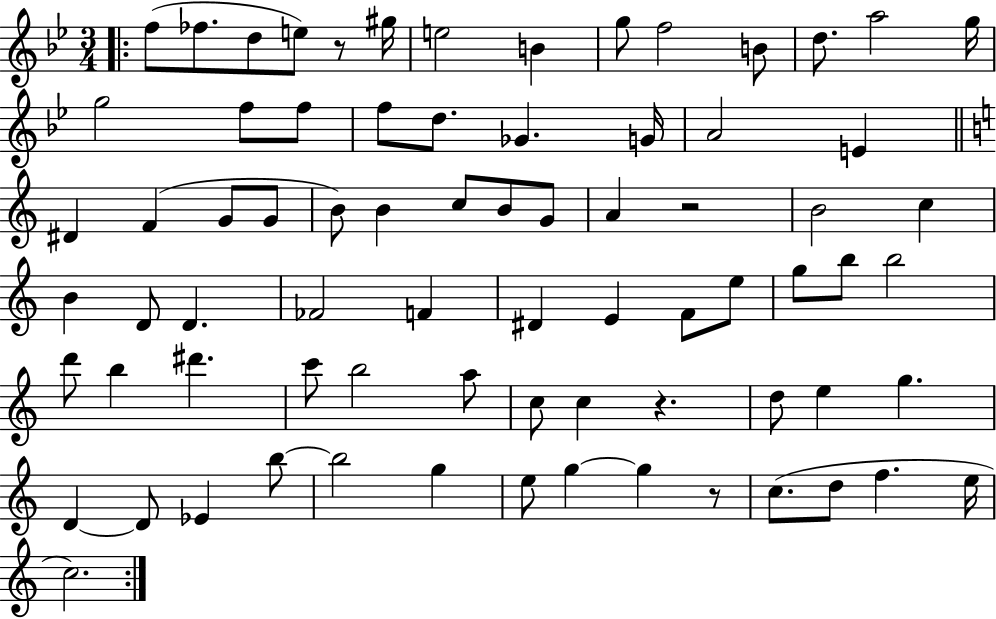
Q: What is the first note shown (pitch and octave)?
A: F5